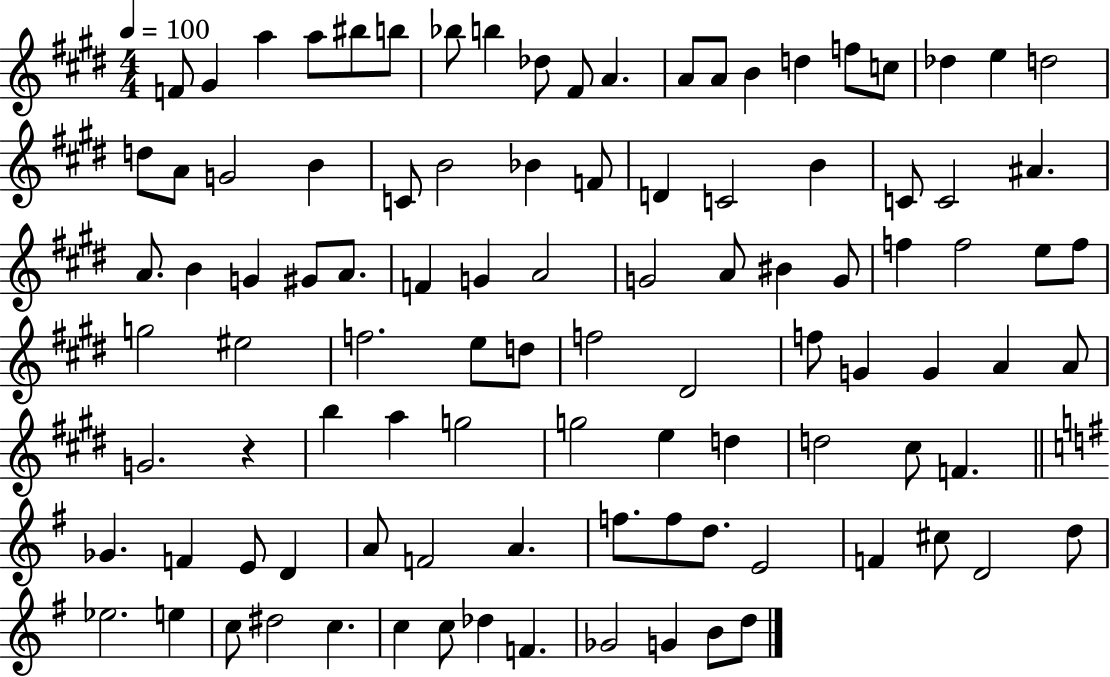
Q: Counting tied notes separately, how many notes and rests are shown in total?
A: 101